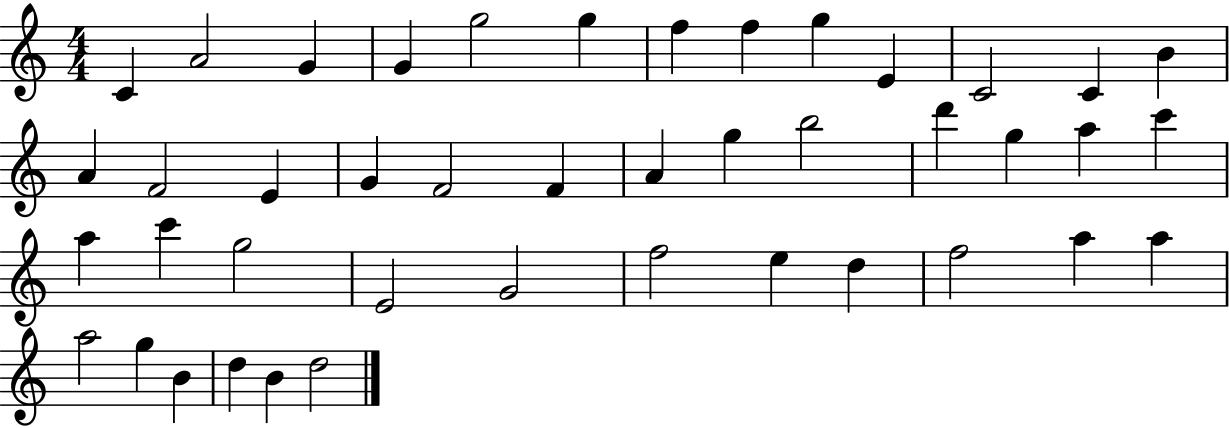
C4/q A4/h G4/q G4/q G5/h G5/q F5/q F5/q G5/q E4/q C4/h C4/q B4/q A4/q F4/h E4/q G4/q F4/h F4/q A4/q G5/q B5/h D6/q G5/q A5/q C6/q A5/q C6/q G5/h E4/h G4/h F5/h E5/q D5/q F5/h A5/q A5/q A5/h G5/q B4/q D5/q B4/q D5/h